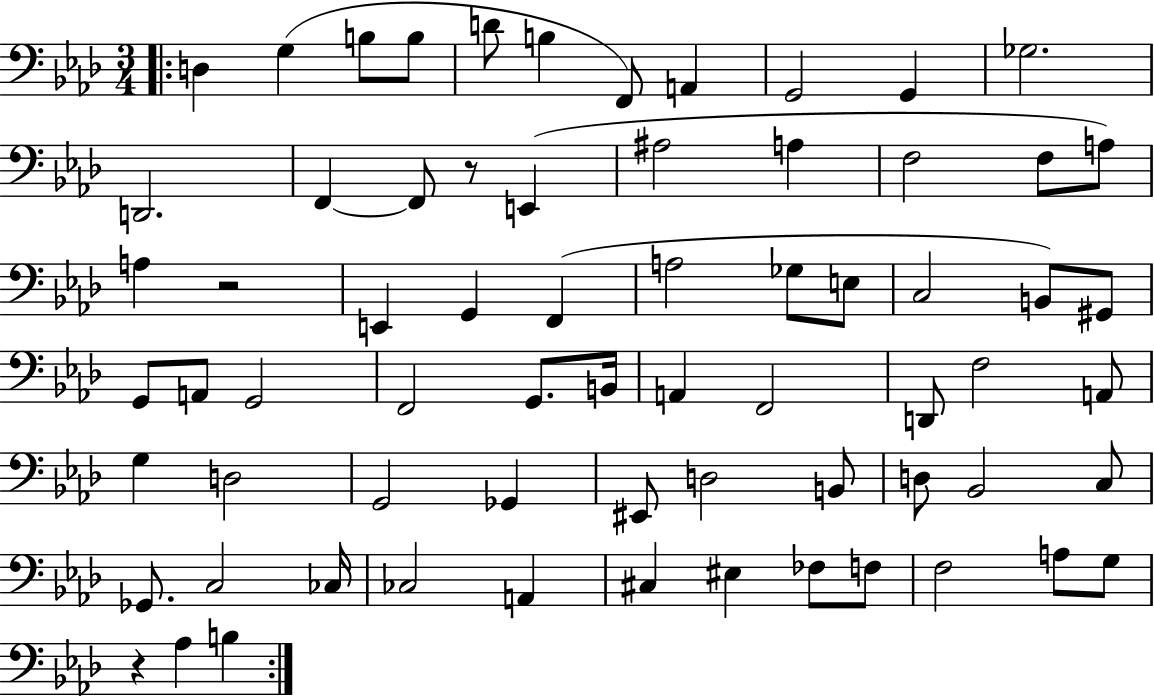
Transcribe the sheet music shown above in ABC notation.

X:1
T:
M:3/4
L:1/8
K:Ab clef=bass
|: =D,2 (G,2 =B, =B, | =D =B,2 F,,) =A,,2 | G,,4 G,,2 | _G,6 |
=D,,6 | F,,2- F,, z (=E,,2 | ^A,4 =A,2 | F,4 F, =A,) |
=A,2 z4 | =E,,2 G,,2 (F,,2 | =A,4 _G, =E, | C,4 =B,,) ^G,, |
G,, =A,, G,,4 | F,,4 G,,3/2 =B,,/2 | =A,,2 F,,4 | =D,, F,4 =A,, |
G,2 =D,4 | G,,4 _G,,2 | ^E,, =D,4 =B,, | =D, B,,4 C, |
_G,,3/2 C,4 _C,/2 | _C,4 =A,,2 | ^C,2 ^E,2 _F, =F, | F,4 =A, G, |
z2 A,2 =B,2 :|